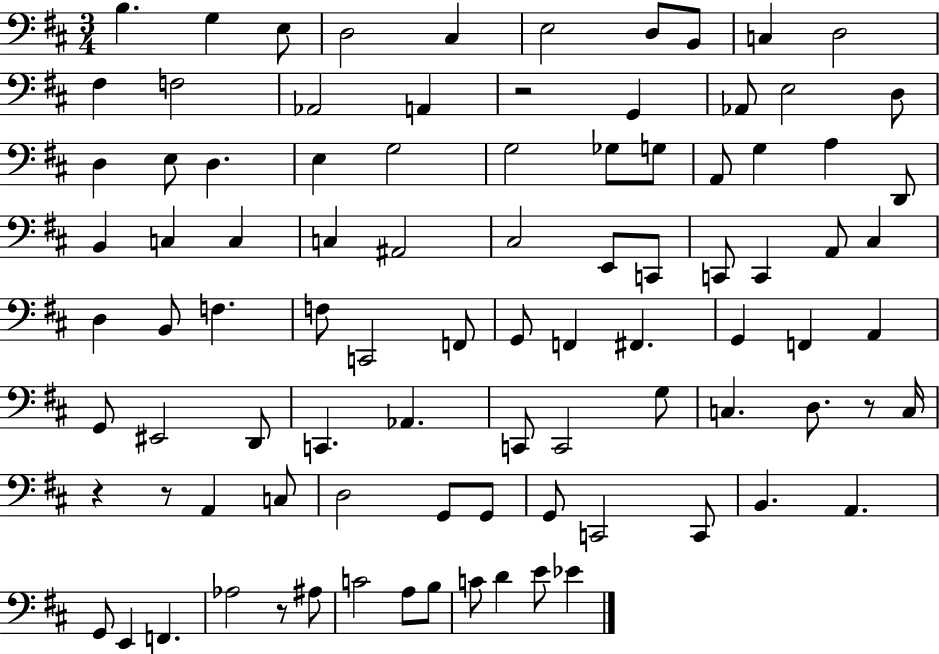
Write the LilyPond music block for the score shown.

{
  \clef bass
  \numericTimeSignature
  \time 3/4
  \key d \major
  b4. g4 e8 | d2 cis4 | e2 d8 b,8 | c4 d2 | \break fis4 f2 | aes,2 a,4 | r2 g,4 | aes,8 e2 d8 | \break d4 e8 d4. | e4 g2 | g2 ges8 g8 | a,8 g4 a4 d,8 | \break b,4 c4 c4 | c4 ais,2 | cis2 e,8 c,8 | c,8 c,4 a,8 cis4 | \break d4 b,8 f4. | f8 c,2 f,8 | g,8 f,4 fis,4. | g,4 f,4 a,4 | \break g,8 eis,2 d,8 | c,4. aes,4. | c,8 c,2 g8 | c4. d8. r8 c16 | \break r4 r8 a,4 c8 | d2 g,8 g,8 | g,8 c,2 c,8 | b,4. a,4. | \break g,8 e,4 f,4. | aes2 r8 ais8 | c'2 a8 b8 | c'8 d'4 e'8 ees'4 | \break \bar "|."
}